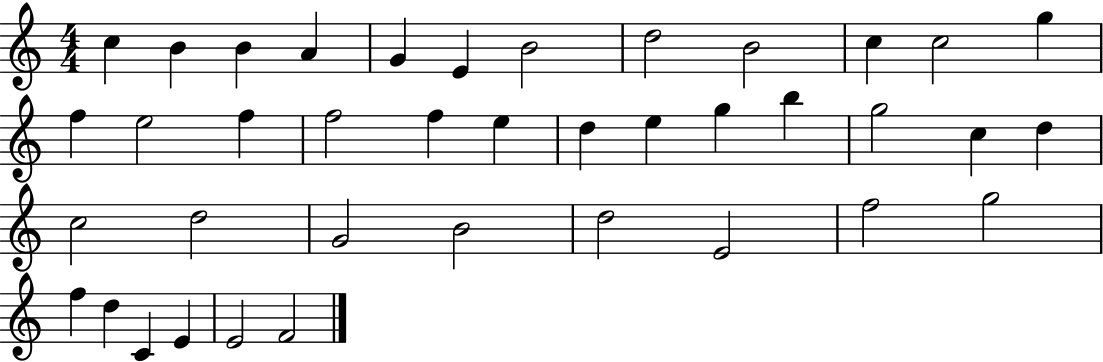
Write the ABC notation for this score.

X:1
T:
M:4/4
L:1/8
K:C
c2 B2 B2 A2 | G2 E2 B4 | d4 B4 | c2 c4 g2 |
f2 e4 f2 | f4 f2 e2 | d2 e2 g2 b2 | g4 c2 d2 |
c4 d4 | G4 B4 | d4 E4 | f4 g4 |
f2 d2 C2 E2 | E4 F4 |]